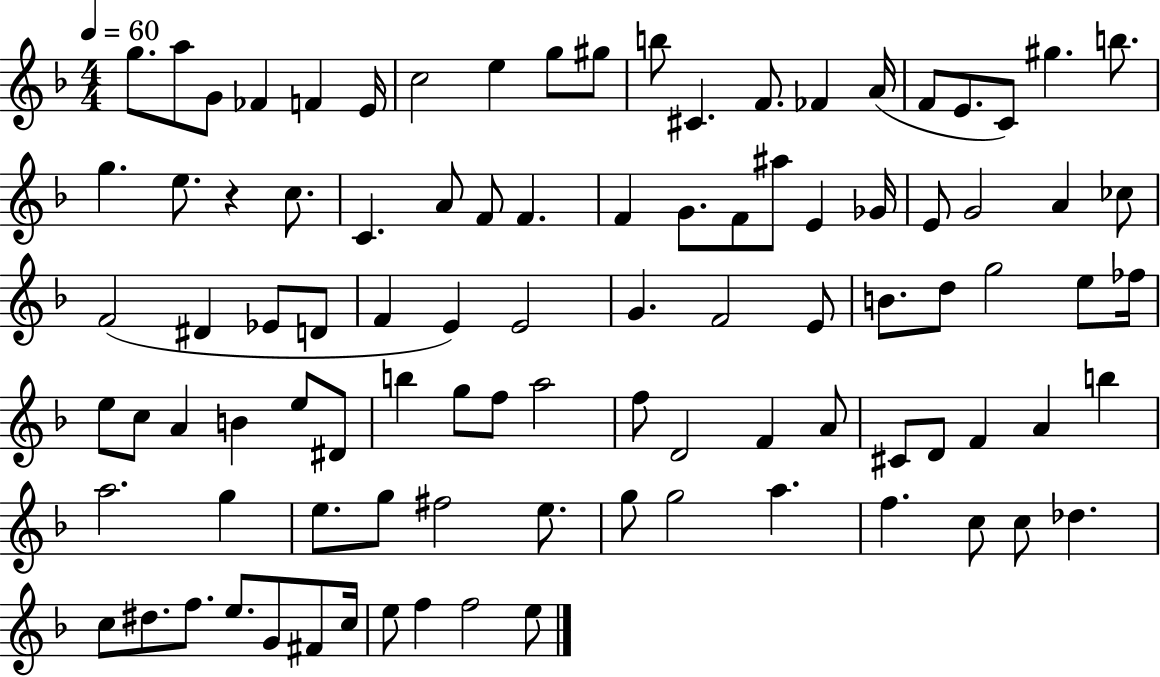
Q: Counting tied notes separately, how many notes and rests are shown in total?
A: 96